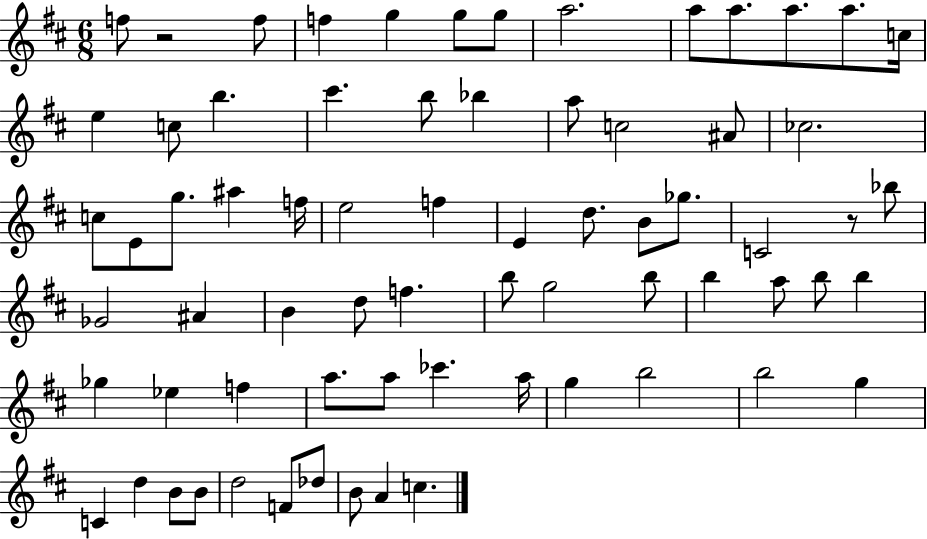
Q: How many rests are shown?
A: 2